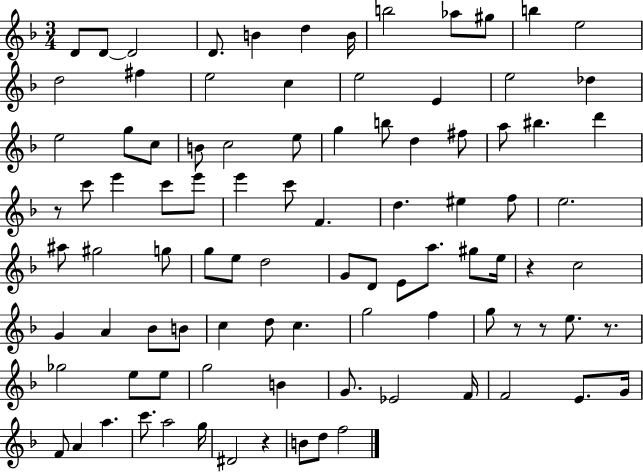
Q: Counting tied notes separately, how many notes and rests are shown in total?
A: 95